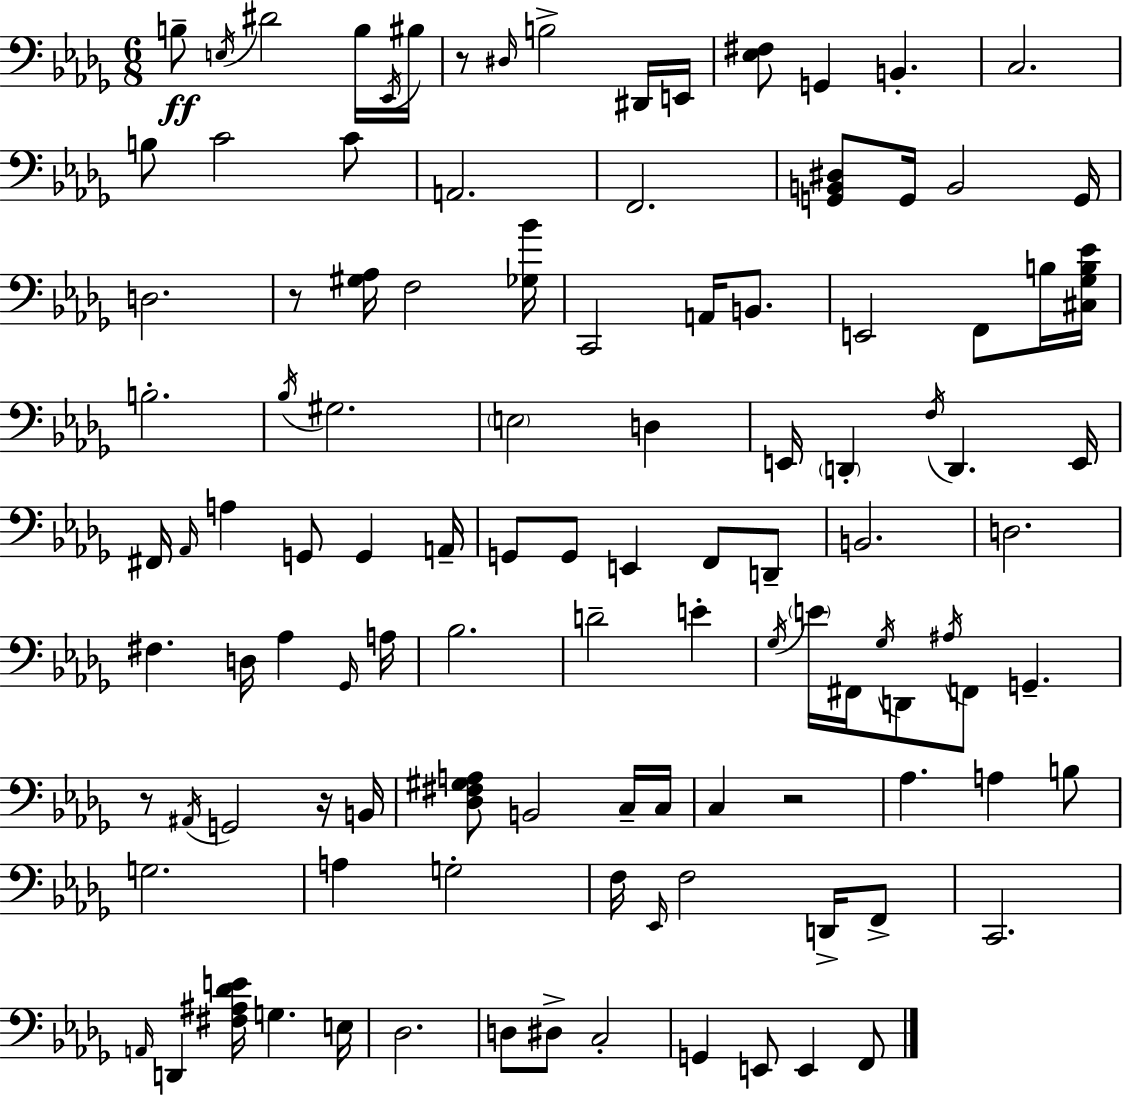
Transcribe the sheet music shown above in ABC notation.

X:1
T:
M:6/8
L:1/8
K:Bbm clef=bass
!ff!!tenuto!=B, {/=E,/2} ^D4 =B,/2 {/_E,,/2} ^B,/2 | z {^D,/2} !accent!=B,4 ^D,,/2 =E,,/2 | [E,^F,] =G,,2 .=B,,3 | C,6 |
=B, C4 C | =A,,6 | F,,6 | [=G,,=B,,^D,] =G,,/2 =B,,4 =G,,/2 |
=D,6 | z [^G,A,]/2 F,4 [_G,B]/2 | C,,4 =A,,/2 =B,,3/2 | =E,,4 F,, =B,/2 [^C,G,=B,_E]/2 |
.=B,6 | {/B,/2} ^G,6 | =E,4 =D,2 | =E,,/2 .=D,,2 {/F,/2} =D,,3 =E,,/2 |
^F,,/2 {A,,/2} =A,2 =G,, =G,,2 !tenuto!=A,,/2 | =G,, =G,, =E,,2 F,, !tenuto!=D,, | =B,,6 | =D,6 |
^F,3 =D,/2 A,2 {G,,/2} =A,/2 | B,6 | !tenuto!=D4 .=E2 | {/G,/2} =E/2 ^F,,/2 {/G,/2} =D,, {/^A,/2} =F,, !tenuto!=G,,3 |
z {/^A,,/2} =G,,4 z/2 =B,,/2 | [D,^F,^G,=A,] =B,,4 !tenuto!C,/2 C,/2 | C,2 z4 | A,3 =A,2 =B, |
=G,6 | =A,2 .=G,4 | F,/2 {E,,/2} F,4 !accent!=D,,/2 !accent!F,, | C,,6 |
{=A,,/2} =D,,2 [^F,^A,_D=E]/2 =G,3 =E,/2 | D,6 | =D, !accent!^D, .C,4 | =G,,2 =E,, =E,,2 F,, |]